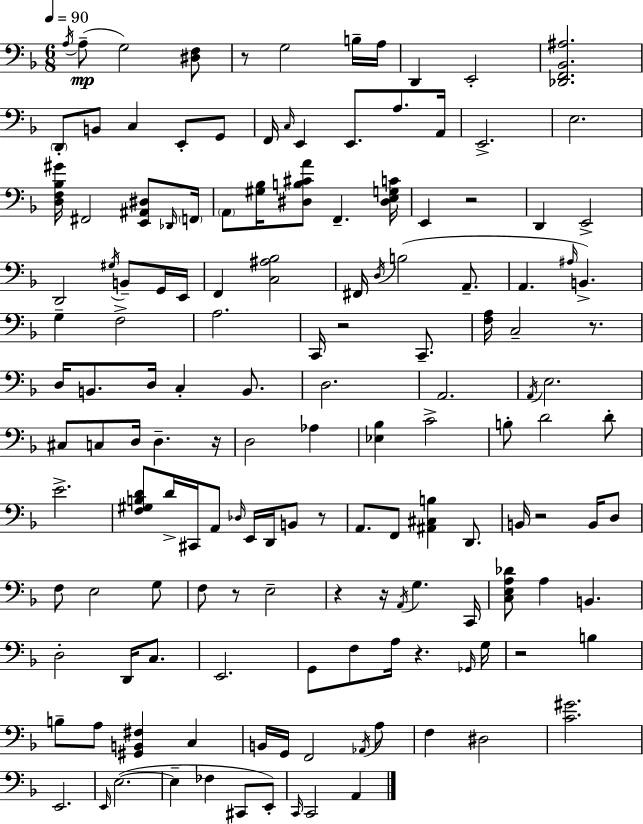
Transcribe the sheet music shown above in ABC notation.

X:1
T:
M:6/8
L:1/8
Q:1/4=90
K:Dm clef=bass
{/A,/2} (!mp!!tenuto!A, G,4) [^D,F,] | z G,4 !tenuto!=B,/2 A,/2 | D,,2 .E,,4 | [_D,,F,,B,,^A,]6 |
.D,, =B,, C,2 .E,, G,, | F,,/2 {C,/2} E,,2 E,,3/2 A,3/2 A,,/2 | !accent!E,,6 | E,6 |
[D,F,B,^G]/2 ^F,,4 [E,,^A,,^D,] {_D,,/2} =F,,/2 | A,, [^G,B,]/2 [^D,=B,^CA] !tenuto!F,,3 [^D,E,=G,=C]/2 | E,,2 z4 | D,,2 !accent!E,,4 |
D,,4 {/^G,/2} !tenuto!=B,, =G,,/2 E,,/2 | F,,2 [C,^A,B,]4 | ^F,,/2 {/D,/2} (=B,4 !tenuto!A,,3/2 | A,,3 {^A,/2} !accent!=B,,3) |
!tenuto!G,2 !accent!F,4 | A,6 | C,,/2 z4 !tenuto!C,,3/2 | [F,A,]/2 !tenuto!C,4 z3/2 |
D,/2 =B,,3/2 D,/2 .C,2 =B,,3/2 | D,6 | A,,6 | {/A,,/2} E,6 |
^C, =C, D,/2 !tenuto!D,3 z/2 | D,4 _A,2 | [_E,B,]2 !accent!C4 | .=B, D4 .D |
!accent!E6 | [F,^G,=B,D] !accent!D/2 ^C,,/2 A,, {_D,/2} E,,/2 =D,,/2 =B,, z | A,,3/2 F,, [^A,,^C,=B,]2 D,,3/2 | =B,,/2 z4 =B,,/2 D, |
F, E,4 G, | F, z !tenuto!E,4 | z2 z/2 {/A,,/2} G,3 C,,/2 | [C,E,A,_D] A,2 =B,,3 |
.D,4 D,,/2 C,3/2 | E,,6 | G,, F, A,/2 z3 {_G,,/2} =G,/2 | z4 =B,2 |
!tenuto!=B, A, [^G,,=B,,^F,]2 C,2 | =B,,/2 G,,/2 F,,4 {/_A,,/2} =A, | F,2 ^D,4 | [C^G]6 |
E,,6 | {E,,/2} (E,6- | !tenuto!E,2 _F,2 ^C,, .E,,) | {C,,/2} C,,4 A,,2 |]